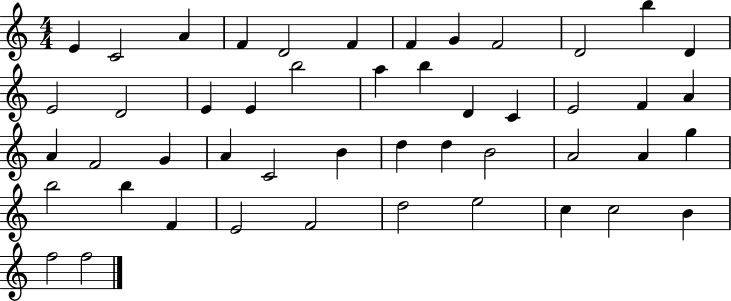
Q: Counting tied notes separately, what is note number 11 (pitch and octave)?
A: B5